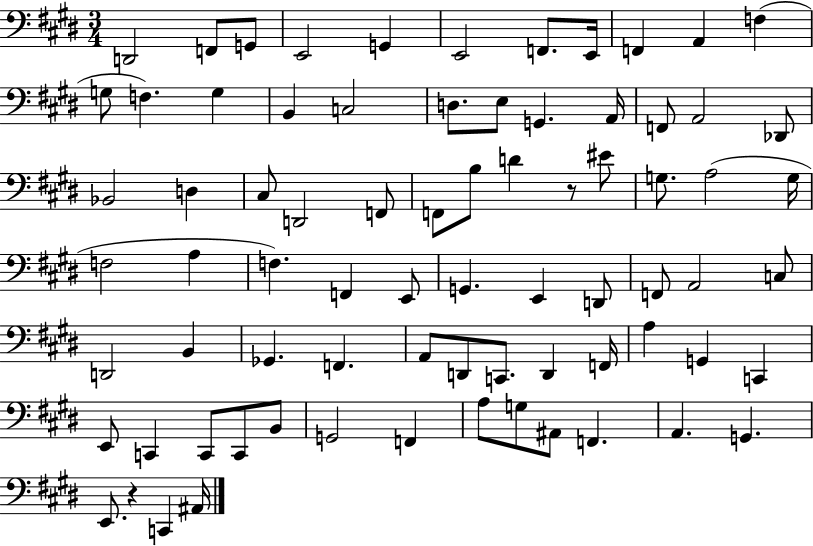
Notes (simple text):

D2/h F2/e G2/e E2/h G2/q E2/h F2/e. E2/s F2/q A2/q F3/q G3/e F3/q. G3/q B2/q C3/h D3/e. E3/e G2/q. A2/s F2/e A2/h Db2/e Bb2/h D3/q C#3/e D2/h F2/e F2/e B3/e D4/q R/e E#4/e G3/e. A3/h G3/s F3/h A3/q F3/q. F2/q E2/e G2/q. E2/q D2/e F2/e A2/h C3/e D2/h B2/q Gb2/q. F2/q. A2/e D2/e C2/e. D2/q F2/s A3/q G2/q C2/q E2/e C2/q C2/e C2/e B2/e G2/h F2/q A3/e G3/e A#2/e F2/q. A2/q. G2/q. E2/e. R/q C2/q A#2/s